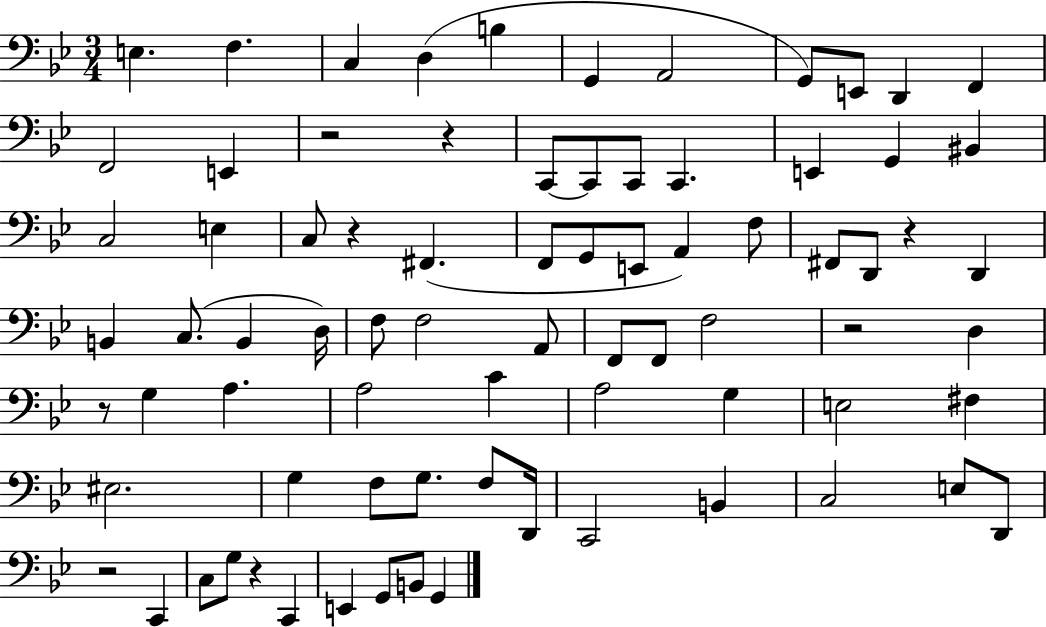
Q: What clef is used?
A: bass